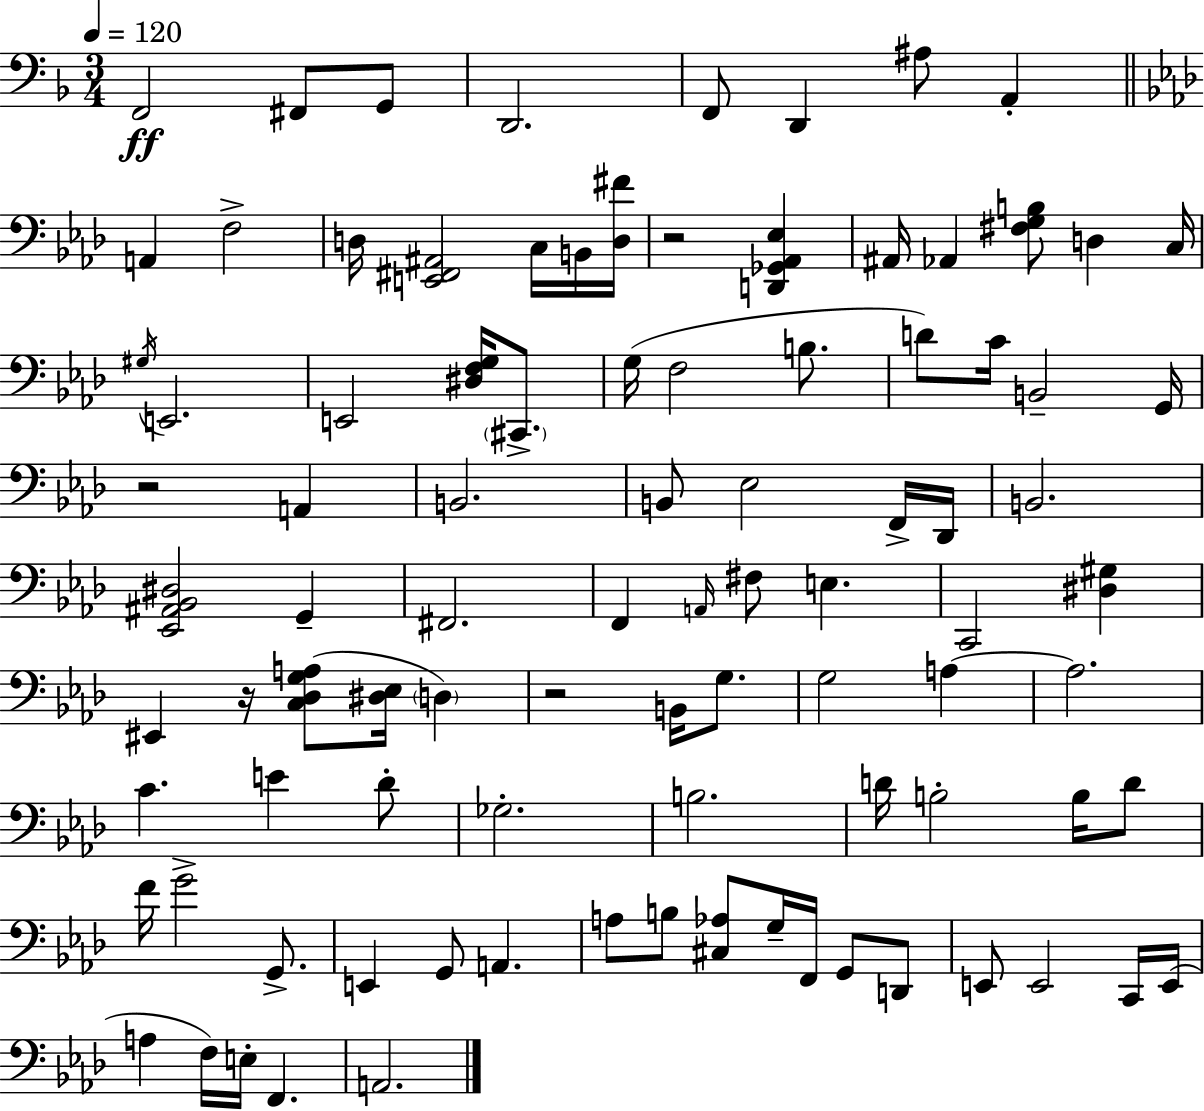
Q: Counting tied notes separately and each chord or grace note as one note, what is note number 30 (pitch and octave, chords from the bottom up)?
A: D4